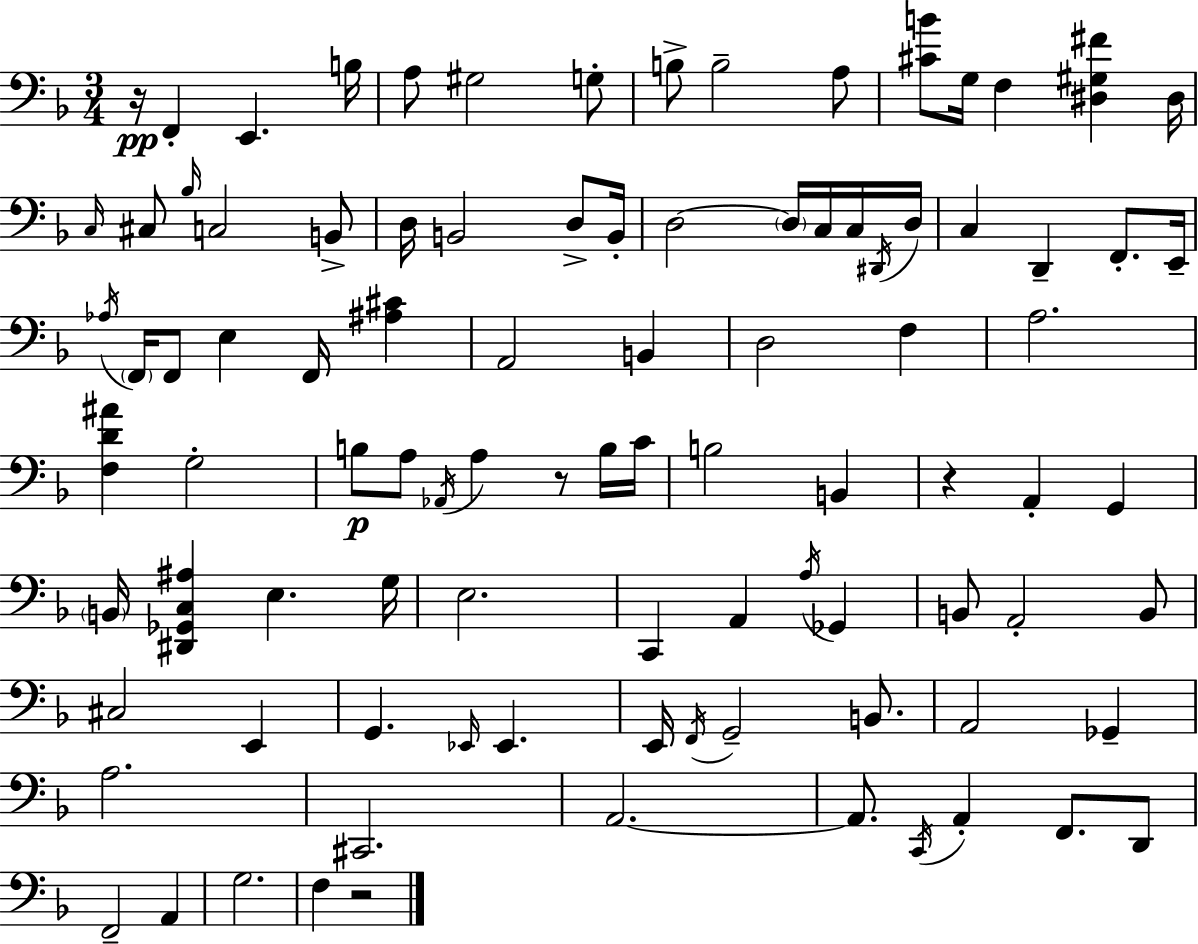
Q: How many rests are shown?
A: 4